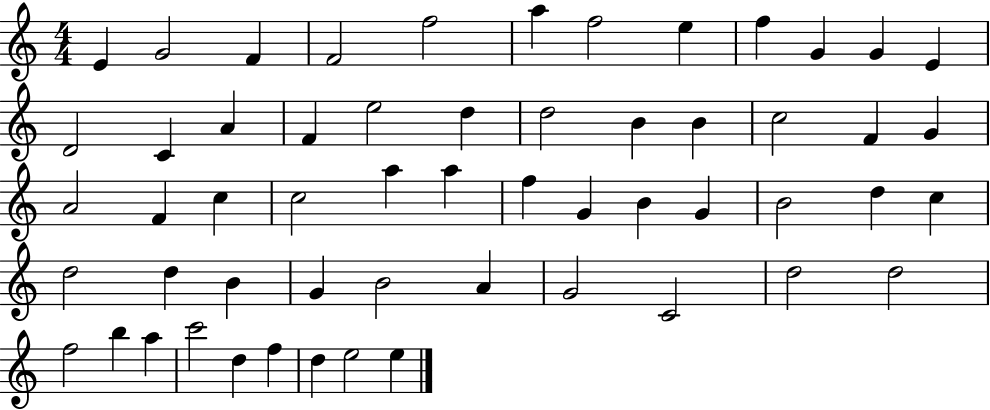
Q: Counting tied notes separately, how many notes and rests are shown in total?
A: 56